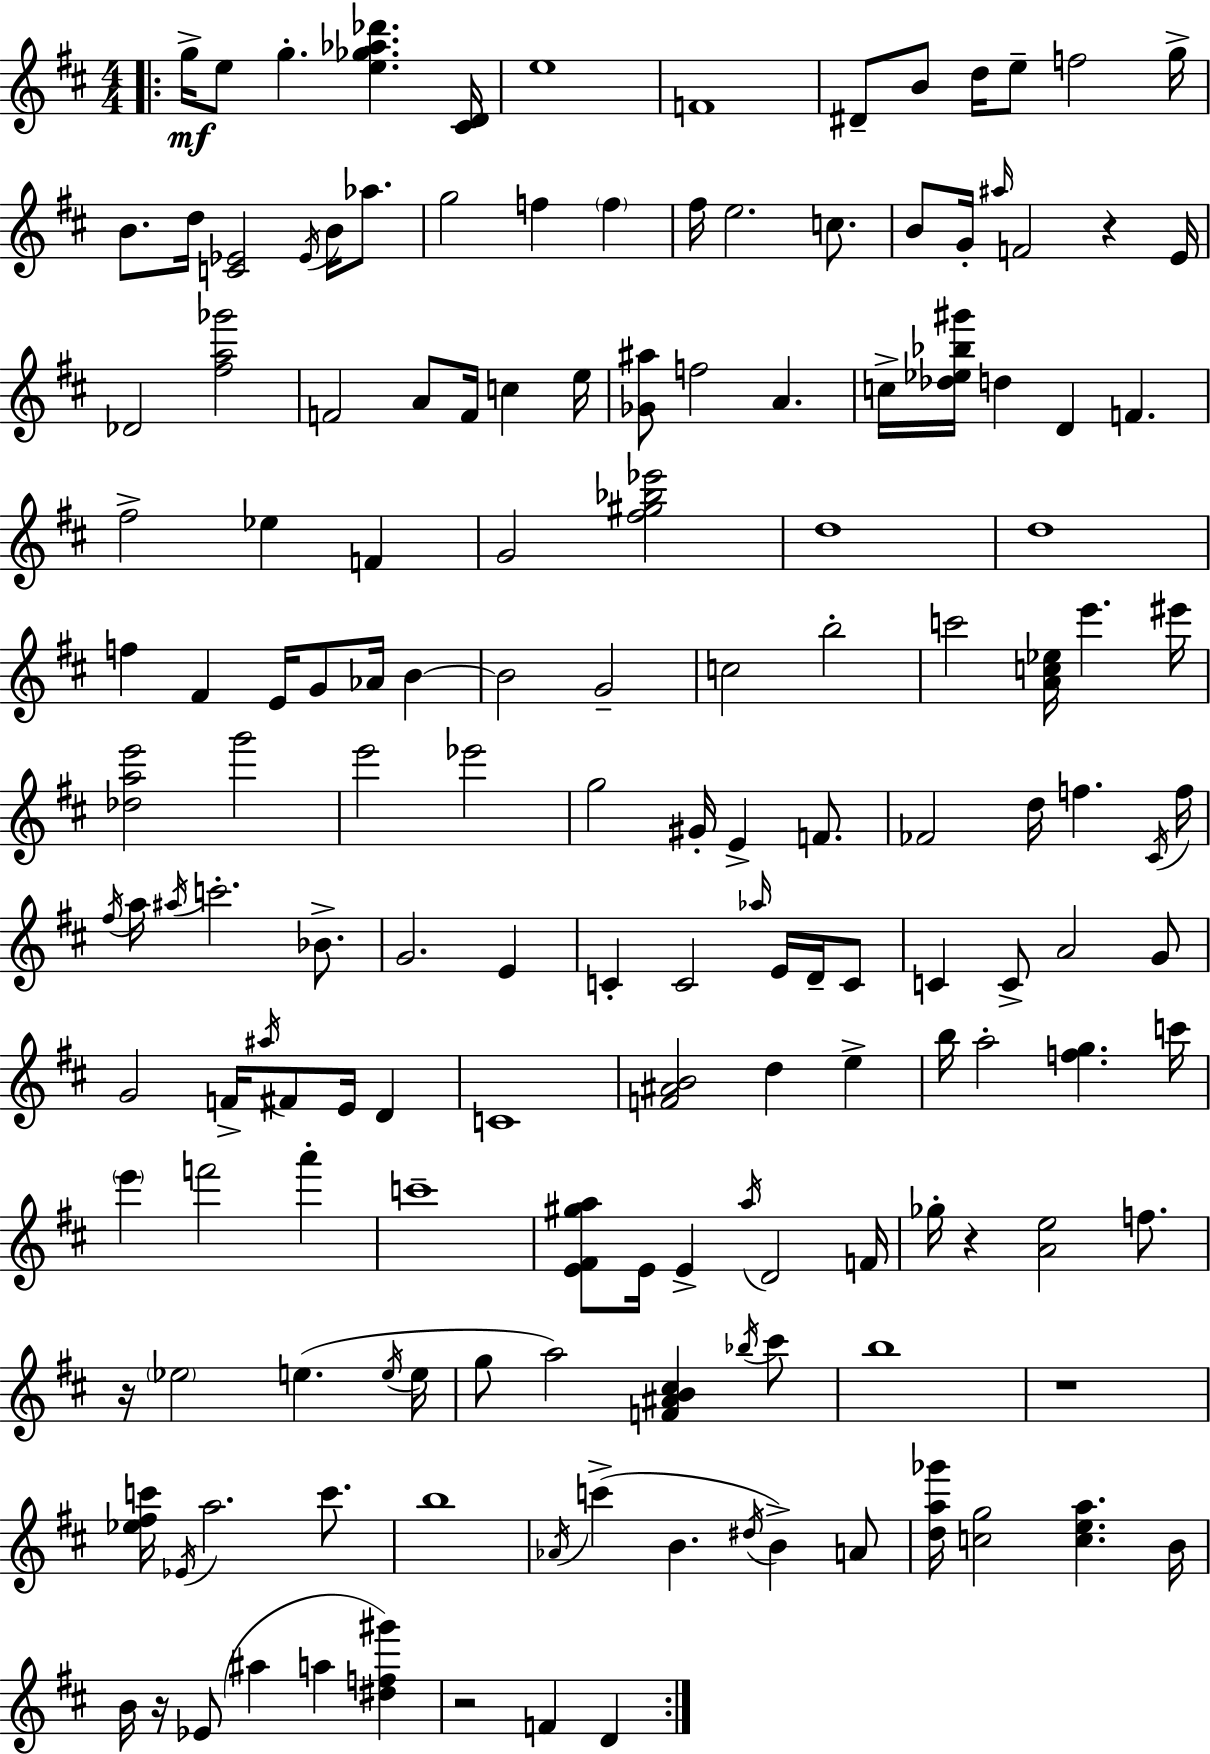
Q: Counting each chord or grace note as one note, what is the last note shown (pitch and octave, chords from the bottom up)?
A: D4